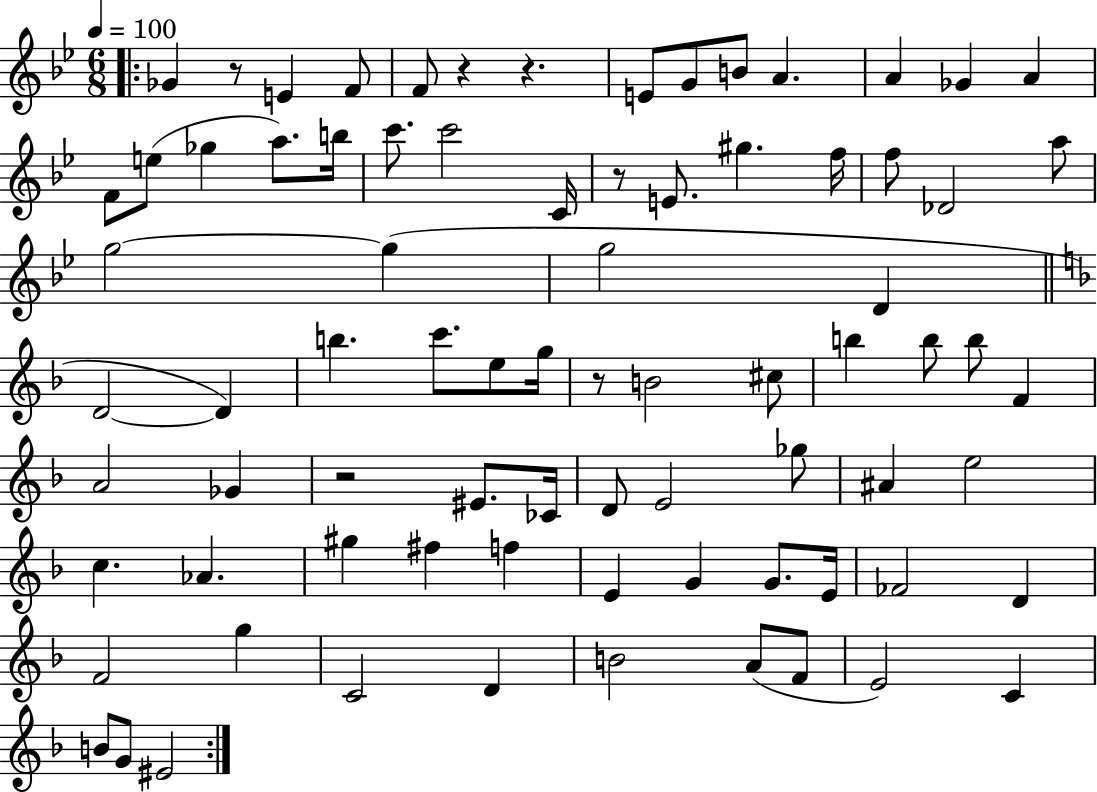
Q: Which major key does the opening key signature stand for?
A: Bb major